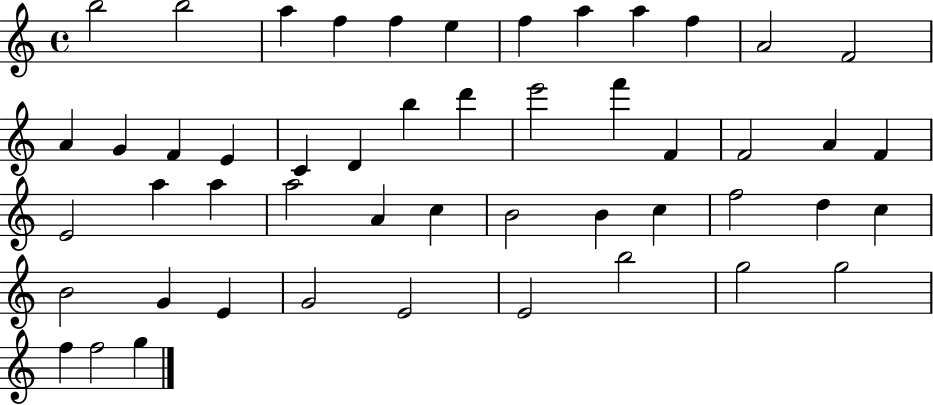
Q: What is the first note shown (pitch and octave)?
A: B5